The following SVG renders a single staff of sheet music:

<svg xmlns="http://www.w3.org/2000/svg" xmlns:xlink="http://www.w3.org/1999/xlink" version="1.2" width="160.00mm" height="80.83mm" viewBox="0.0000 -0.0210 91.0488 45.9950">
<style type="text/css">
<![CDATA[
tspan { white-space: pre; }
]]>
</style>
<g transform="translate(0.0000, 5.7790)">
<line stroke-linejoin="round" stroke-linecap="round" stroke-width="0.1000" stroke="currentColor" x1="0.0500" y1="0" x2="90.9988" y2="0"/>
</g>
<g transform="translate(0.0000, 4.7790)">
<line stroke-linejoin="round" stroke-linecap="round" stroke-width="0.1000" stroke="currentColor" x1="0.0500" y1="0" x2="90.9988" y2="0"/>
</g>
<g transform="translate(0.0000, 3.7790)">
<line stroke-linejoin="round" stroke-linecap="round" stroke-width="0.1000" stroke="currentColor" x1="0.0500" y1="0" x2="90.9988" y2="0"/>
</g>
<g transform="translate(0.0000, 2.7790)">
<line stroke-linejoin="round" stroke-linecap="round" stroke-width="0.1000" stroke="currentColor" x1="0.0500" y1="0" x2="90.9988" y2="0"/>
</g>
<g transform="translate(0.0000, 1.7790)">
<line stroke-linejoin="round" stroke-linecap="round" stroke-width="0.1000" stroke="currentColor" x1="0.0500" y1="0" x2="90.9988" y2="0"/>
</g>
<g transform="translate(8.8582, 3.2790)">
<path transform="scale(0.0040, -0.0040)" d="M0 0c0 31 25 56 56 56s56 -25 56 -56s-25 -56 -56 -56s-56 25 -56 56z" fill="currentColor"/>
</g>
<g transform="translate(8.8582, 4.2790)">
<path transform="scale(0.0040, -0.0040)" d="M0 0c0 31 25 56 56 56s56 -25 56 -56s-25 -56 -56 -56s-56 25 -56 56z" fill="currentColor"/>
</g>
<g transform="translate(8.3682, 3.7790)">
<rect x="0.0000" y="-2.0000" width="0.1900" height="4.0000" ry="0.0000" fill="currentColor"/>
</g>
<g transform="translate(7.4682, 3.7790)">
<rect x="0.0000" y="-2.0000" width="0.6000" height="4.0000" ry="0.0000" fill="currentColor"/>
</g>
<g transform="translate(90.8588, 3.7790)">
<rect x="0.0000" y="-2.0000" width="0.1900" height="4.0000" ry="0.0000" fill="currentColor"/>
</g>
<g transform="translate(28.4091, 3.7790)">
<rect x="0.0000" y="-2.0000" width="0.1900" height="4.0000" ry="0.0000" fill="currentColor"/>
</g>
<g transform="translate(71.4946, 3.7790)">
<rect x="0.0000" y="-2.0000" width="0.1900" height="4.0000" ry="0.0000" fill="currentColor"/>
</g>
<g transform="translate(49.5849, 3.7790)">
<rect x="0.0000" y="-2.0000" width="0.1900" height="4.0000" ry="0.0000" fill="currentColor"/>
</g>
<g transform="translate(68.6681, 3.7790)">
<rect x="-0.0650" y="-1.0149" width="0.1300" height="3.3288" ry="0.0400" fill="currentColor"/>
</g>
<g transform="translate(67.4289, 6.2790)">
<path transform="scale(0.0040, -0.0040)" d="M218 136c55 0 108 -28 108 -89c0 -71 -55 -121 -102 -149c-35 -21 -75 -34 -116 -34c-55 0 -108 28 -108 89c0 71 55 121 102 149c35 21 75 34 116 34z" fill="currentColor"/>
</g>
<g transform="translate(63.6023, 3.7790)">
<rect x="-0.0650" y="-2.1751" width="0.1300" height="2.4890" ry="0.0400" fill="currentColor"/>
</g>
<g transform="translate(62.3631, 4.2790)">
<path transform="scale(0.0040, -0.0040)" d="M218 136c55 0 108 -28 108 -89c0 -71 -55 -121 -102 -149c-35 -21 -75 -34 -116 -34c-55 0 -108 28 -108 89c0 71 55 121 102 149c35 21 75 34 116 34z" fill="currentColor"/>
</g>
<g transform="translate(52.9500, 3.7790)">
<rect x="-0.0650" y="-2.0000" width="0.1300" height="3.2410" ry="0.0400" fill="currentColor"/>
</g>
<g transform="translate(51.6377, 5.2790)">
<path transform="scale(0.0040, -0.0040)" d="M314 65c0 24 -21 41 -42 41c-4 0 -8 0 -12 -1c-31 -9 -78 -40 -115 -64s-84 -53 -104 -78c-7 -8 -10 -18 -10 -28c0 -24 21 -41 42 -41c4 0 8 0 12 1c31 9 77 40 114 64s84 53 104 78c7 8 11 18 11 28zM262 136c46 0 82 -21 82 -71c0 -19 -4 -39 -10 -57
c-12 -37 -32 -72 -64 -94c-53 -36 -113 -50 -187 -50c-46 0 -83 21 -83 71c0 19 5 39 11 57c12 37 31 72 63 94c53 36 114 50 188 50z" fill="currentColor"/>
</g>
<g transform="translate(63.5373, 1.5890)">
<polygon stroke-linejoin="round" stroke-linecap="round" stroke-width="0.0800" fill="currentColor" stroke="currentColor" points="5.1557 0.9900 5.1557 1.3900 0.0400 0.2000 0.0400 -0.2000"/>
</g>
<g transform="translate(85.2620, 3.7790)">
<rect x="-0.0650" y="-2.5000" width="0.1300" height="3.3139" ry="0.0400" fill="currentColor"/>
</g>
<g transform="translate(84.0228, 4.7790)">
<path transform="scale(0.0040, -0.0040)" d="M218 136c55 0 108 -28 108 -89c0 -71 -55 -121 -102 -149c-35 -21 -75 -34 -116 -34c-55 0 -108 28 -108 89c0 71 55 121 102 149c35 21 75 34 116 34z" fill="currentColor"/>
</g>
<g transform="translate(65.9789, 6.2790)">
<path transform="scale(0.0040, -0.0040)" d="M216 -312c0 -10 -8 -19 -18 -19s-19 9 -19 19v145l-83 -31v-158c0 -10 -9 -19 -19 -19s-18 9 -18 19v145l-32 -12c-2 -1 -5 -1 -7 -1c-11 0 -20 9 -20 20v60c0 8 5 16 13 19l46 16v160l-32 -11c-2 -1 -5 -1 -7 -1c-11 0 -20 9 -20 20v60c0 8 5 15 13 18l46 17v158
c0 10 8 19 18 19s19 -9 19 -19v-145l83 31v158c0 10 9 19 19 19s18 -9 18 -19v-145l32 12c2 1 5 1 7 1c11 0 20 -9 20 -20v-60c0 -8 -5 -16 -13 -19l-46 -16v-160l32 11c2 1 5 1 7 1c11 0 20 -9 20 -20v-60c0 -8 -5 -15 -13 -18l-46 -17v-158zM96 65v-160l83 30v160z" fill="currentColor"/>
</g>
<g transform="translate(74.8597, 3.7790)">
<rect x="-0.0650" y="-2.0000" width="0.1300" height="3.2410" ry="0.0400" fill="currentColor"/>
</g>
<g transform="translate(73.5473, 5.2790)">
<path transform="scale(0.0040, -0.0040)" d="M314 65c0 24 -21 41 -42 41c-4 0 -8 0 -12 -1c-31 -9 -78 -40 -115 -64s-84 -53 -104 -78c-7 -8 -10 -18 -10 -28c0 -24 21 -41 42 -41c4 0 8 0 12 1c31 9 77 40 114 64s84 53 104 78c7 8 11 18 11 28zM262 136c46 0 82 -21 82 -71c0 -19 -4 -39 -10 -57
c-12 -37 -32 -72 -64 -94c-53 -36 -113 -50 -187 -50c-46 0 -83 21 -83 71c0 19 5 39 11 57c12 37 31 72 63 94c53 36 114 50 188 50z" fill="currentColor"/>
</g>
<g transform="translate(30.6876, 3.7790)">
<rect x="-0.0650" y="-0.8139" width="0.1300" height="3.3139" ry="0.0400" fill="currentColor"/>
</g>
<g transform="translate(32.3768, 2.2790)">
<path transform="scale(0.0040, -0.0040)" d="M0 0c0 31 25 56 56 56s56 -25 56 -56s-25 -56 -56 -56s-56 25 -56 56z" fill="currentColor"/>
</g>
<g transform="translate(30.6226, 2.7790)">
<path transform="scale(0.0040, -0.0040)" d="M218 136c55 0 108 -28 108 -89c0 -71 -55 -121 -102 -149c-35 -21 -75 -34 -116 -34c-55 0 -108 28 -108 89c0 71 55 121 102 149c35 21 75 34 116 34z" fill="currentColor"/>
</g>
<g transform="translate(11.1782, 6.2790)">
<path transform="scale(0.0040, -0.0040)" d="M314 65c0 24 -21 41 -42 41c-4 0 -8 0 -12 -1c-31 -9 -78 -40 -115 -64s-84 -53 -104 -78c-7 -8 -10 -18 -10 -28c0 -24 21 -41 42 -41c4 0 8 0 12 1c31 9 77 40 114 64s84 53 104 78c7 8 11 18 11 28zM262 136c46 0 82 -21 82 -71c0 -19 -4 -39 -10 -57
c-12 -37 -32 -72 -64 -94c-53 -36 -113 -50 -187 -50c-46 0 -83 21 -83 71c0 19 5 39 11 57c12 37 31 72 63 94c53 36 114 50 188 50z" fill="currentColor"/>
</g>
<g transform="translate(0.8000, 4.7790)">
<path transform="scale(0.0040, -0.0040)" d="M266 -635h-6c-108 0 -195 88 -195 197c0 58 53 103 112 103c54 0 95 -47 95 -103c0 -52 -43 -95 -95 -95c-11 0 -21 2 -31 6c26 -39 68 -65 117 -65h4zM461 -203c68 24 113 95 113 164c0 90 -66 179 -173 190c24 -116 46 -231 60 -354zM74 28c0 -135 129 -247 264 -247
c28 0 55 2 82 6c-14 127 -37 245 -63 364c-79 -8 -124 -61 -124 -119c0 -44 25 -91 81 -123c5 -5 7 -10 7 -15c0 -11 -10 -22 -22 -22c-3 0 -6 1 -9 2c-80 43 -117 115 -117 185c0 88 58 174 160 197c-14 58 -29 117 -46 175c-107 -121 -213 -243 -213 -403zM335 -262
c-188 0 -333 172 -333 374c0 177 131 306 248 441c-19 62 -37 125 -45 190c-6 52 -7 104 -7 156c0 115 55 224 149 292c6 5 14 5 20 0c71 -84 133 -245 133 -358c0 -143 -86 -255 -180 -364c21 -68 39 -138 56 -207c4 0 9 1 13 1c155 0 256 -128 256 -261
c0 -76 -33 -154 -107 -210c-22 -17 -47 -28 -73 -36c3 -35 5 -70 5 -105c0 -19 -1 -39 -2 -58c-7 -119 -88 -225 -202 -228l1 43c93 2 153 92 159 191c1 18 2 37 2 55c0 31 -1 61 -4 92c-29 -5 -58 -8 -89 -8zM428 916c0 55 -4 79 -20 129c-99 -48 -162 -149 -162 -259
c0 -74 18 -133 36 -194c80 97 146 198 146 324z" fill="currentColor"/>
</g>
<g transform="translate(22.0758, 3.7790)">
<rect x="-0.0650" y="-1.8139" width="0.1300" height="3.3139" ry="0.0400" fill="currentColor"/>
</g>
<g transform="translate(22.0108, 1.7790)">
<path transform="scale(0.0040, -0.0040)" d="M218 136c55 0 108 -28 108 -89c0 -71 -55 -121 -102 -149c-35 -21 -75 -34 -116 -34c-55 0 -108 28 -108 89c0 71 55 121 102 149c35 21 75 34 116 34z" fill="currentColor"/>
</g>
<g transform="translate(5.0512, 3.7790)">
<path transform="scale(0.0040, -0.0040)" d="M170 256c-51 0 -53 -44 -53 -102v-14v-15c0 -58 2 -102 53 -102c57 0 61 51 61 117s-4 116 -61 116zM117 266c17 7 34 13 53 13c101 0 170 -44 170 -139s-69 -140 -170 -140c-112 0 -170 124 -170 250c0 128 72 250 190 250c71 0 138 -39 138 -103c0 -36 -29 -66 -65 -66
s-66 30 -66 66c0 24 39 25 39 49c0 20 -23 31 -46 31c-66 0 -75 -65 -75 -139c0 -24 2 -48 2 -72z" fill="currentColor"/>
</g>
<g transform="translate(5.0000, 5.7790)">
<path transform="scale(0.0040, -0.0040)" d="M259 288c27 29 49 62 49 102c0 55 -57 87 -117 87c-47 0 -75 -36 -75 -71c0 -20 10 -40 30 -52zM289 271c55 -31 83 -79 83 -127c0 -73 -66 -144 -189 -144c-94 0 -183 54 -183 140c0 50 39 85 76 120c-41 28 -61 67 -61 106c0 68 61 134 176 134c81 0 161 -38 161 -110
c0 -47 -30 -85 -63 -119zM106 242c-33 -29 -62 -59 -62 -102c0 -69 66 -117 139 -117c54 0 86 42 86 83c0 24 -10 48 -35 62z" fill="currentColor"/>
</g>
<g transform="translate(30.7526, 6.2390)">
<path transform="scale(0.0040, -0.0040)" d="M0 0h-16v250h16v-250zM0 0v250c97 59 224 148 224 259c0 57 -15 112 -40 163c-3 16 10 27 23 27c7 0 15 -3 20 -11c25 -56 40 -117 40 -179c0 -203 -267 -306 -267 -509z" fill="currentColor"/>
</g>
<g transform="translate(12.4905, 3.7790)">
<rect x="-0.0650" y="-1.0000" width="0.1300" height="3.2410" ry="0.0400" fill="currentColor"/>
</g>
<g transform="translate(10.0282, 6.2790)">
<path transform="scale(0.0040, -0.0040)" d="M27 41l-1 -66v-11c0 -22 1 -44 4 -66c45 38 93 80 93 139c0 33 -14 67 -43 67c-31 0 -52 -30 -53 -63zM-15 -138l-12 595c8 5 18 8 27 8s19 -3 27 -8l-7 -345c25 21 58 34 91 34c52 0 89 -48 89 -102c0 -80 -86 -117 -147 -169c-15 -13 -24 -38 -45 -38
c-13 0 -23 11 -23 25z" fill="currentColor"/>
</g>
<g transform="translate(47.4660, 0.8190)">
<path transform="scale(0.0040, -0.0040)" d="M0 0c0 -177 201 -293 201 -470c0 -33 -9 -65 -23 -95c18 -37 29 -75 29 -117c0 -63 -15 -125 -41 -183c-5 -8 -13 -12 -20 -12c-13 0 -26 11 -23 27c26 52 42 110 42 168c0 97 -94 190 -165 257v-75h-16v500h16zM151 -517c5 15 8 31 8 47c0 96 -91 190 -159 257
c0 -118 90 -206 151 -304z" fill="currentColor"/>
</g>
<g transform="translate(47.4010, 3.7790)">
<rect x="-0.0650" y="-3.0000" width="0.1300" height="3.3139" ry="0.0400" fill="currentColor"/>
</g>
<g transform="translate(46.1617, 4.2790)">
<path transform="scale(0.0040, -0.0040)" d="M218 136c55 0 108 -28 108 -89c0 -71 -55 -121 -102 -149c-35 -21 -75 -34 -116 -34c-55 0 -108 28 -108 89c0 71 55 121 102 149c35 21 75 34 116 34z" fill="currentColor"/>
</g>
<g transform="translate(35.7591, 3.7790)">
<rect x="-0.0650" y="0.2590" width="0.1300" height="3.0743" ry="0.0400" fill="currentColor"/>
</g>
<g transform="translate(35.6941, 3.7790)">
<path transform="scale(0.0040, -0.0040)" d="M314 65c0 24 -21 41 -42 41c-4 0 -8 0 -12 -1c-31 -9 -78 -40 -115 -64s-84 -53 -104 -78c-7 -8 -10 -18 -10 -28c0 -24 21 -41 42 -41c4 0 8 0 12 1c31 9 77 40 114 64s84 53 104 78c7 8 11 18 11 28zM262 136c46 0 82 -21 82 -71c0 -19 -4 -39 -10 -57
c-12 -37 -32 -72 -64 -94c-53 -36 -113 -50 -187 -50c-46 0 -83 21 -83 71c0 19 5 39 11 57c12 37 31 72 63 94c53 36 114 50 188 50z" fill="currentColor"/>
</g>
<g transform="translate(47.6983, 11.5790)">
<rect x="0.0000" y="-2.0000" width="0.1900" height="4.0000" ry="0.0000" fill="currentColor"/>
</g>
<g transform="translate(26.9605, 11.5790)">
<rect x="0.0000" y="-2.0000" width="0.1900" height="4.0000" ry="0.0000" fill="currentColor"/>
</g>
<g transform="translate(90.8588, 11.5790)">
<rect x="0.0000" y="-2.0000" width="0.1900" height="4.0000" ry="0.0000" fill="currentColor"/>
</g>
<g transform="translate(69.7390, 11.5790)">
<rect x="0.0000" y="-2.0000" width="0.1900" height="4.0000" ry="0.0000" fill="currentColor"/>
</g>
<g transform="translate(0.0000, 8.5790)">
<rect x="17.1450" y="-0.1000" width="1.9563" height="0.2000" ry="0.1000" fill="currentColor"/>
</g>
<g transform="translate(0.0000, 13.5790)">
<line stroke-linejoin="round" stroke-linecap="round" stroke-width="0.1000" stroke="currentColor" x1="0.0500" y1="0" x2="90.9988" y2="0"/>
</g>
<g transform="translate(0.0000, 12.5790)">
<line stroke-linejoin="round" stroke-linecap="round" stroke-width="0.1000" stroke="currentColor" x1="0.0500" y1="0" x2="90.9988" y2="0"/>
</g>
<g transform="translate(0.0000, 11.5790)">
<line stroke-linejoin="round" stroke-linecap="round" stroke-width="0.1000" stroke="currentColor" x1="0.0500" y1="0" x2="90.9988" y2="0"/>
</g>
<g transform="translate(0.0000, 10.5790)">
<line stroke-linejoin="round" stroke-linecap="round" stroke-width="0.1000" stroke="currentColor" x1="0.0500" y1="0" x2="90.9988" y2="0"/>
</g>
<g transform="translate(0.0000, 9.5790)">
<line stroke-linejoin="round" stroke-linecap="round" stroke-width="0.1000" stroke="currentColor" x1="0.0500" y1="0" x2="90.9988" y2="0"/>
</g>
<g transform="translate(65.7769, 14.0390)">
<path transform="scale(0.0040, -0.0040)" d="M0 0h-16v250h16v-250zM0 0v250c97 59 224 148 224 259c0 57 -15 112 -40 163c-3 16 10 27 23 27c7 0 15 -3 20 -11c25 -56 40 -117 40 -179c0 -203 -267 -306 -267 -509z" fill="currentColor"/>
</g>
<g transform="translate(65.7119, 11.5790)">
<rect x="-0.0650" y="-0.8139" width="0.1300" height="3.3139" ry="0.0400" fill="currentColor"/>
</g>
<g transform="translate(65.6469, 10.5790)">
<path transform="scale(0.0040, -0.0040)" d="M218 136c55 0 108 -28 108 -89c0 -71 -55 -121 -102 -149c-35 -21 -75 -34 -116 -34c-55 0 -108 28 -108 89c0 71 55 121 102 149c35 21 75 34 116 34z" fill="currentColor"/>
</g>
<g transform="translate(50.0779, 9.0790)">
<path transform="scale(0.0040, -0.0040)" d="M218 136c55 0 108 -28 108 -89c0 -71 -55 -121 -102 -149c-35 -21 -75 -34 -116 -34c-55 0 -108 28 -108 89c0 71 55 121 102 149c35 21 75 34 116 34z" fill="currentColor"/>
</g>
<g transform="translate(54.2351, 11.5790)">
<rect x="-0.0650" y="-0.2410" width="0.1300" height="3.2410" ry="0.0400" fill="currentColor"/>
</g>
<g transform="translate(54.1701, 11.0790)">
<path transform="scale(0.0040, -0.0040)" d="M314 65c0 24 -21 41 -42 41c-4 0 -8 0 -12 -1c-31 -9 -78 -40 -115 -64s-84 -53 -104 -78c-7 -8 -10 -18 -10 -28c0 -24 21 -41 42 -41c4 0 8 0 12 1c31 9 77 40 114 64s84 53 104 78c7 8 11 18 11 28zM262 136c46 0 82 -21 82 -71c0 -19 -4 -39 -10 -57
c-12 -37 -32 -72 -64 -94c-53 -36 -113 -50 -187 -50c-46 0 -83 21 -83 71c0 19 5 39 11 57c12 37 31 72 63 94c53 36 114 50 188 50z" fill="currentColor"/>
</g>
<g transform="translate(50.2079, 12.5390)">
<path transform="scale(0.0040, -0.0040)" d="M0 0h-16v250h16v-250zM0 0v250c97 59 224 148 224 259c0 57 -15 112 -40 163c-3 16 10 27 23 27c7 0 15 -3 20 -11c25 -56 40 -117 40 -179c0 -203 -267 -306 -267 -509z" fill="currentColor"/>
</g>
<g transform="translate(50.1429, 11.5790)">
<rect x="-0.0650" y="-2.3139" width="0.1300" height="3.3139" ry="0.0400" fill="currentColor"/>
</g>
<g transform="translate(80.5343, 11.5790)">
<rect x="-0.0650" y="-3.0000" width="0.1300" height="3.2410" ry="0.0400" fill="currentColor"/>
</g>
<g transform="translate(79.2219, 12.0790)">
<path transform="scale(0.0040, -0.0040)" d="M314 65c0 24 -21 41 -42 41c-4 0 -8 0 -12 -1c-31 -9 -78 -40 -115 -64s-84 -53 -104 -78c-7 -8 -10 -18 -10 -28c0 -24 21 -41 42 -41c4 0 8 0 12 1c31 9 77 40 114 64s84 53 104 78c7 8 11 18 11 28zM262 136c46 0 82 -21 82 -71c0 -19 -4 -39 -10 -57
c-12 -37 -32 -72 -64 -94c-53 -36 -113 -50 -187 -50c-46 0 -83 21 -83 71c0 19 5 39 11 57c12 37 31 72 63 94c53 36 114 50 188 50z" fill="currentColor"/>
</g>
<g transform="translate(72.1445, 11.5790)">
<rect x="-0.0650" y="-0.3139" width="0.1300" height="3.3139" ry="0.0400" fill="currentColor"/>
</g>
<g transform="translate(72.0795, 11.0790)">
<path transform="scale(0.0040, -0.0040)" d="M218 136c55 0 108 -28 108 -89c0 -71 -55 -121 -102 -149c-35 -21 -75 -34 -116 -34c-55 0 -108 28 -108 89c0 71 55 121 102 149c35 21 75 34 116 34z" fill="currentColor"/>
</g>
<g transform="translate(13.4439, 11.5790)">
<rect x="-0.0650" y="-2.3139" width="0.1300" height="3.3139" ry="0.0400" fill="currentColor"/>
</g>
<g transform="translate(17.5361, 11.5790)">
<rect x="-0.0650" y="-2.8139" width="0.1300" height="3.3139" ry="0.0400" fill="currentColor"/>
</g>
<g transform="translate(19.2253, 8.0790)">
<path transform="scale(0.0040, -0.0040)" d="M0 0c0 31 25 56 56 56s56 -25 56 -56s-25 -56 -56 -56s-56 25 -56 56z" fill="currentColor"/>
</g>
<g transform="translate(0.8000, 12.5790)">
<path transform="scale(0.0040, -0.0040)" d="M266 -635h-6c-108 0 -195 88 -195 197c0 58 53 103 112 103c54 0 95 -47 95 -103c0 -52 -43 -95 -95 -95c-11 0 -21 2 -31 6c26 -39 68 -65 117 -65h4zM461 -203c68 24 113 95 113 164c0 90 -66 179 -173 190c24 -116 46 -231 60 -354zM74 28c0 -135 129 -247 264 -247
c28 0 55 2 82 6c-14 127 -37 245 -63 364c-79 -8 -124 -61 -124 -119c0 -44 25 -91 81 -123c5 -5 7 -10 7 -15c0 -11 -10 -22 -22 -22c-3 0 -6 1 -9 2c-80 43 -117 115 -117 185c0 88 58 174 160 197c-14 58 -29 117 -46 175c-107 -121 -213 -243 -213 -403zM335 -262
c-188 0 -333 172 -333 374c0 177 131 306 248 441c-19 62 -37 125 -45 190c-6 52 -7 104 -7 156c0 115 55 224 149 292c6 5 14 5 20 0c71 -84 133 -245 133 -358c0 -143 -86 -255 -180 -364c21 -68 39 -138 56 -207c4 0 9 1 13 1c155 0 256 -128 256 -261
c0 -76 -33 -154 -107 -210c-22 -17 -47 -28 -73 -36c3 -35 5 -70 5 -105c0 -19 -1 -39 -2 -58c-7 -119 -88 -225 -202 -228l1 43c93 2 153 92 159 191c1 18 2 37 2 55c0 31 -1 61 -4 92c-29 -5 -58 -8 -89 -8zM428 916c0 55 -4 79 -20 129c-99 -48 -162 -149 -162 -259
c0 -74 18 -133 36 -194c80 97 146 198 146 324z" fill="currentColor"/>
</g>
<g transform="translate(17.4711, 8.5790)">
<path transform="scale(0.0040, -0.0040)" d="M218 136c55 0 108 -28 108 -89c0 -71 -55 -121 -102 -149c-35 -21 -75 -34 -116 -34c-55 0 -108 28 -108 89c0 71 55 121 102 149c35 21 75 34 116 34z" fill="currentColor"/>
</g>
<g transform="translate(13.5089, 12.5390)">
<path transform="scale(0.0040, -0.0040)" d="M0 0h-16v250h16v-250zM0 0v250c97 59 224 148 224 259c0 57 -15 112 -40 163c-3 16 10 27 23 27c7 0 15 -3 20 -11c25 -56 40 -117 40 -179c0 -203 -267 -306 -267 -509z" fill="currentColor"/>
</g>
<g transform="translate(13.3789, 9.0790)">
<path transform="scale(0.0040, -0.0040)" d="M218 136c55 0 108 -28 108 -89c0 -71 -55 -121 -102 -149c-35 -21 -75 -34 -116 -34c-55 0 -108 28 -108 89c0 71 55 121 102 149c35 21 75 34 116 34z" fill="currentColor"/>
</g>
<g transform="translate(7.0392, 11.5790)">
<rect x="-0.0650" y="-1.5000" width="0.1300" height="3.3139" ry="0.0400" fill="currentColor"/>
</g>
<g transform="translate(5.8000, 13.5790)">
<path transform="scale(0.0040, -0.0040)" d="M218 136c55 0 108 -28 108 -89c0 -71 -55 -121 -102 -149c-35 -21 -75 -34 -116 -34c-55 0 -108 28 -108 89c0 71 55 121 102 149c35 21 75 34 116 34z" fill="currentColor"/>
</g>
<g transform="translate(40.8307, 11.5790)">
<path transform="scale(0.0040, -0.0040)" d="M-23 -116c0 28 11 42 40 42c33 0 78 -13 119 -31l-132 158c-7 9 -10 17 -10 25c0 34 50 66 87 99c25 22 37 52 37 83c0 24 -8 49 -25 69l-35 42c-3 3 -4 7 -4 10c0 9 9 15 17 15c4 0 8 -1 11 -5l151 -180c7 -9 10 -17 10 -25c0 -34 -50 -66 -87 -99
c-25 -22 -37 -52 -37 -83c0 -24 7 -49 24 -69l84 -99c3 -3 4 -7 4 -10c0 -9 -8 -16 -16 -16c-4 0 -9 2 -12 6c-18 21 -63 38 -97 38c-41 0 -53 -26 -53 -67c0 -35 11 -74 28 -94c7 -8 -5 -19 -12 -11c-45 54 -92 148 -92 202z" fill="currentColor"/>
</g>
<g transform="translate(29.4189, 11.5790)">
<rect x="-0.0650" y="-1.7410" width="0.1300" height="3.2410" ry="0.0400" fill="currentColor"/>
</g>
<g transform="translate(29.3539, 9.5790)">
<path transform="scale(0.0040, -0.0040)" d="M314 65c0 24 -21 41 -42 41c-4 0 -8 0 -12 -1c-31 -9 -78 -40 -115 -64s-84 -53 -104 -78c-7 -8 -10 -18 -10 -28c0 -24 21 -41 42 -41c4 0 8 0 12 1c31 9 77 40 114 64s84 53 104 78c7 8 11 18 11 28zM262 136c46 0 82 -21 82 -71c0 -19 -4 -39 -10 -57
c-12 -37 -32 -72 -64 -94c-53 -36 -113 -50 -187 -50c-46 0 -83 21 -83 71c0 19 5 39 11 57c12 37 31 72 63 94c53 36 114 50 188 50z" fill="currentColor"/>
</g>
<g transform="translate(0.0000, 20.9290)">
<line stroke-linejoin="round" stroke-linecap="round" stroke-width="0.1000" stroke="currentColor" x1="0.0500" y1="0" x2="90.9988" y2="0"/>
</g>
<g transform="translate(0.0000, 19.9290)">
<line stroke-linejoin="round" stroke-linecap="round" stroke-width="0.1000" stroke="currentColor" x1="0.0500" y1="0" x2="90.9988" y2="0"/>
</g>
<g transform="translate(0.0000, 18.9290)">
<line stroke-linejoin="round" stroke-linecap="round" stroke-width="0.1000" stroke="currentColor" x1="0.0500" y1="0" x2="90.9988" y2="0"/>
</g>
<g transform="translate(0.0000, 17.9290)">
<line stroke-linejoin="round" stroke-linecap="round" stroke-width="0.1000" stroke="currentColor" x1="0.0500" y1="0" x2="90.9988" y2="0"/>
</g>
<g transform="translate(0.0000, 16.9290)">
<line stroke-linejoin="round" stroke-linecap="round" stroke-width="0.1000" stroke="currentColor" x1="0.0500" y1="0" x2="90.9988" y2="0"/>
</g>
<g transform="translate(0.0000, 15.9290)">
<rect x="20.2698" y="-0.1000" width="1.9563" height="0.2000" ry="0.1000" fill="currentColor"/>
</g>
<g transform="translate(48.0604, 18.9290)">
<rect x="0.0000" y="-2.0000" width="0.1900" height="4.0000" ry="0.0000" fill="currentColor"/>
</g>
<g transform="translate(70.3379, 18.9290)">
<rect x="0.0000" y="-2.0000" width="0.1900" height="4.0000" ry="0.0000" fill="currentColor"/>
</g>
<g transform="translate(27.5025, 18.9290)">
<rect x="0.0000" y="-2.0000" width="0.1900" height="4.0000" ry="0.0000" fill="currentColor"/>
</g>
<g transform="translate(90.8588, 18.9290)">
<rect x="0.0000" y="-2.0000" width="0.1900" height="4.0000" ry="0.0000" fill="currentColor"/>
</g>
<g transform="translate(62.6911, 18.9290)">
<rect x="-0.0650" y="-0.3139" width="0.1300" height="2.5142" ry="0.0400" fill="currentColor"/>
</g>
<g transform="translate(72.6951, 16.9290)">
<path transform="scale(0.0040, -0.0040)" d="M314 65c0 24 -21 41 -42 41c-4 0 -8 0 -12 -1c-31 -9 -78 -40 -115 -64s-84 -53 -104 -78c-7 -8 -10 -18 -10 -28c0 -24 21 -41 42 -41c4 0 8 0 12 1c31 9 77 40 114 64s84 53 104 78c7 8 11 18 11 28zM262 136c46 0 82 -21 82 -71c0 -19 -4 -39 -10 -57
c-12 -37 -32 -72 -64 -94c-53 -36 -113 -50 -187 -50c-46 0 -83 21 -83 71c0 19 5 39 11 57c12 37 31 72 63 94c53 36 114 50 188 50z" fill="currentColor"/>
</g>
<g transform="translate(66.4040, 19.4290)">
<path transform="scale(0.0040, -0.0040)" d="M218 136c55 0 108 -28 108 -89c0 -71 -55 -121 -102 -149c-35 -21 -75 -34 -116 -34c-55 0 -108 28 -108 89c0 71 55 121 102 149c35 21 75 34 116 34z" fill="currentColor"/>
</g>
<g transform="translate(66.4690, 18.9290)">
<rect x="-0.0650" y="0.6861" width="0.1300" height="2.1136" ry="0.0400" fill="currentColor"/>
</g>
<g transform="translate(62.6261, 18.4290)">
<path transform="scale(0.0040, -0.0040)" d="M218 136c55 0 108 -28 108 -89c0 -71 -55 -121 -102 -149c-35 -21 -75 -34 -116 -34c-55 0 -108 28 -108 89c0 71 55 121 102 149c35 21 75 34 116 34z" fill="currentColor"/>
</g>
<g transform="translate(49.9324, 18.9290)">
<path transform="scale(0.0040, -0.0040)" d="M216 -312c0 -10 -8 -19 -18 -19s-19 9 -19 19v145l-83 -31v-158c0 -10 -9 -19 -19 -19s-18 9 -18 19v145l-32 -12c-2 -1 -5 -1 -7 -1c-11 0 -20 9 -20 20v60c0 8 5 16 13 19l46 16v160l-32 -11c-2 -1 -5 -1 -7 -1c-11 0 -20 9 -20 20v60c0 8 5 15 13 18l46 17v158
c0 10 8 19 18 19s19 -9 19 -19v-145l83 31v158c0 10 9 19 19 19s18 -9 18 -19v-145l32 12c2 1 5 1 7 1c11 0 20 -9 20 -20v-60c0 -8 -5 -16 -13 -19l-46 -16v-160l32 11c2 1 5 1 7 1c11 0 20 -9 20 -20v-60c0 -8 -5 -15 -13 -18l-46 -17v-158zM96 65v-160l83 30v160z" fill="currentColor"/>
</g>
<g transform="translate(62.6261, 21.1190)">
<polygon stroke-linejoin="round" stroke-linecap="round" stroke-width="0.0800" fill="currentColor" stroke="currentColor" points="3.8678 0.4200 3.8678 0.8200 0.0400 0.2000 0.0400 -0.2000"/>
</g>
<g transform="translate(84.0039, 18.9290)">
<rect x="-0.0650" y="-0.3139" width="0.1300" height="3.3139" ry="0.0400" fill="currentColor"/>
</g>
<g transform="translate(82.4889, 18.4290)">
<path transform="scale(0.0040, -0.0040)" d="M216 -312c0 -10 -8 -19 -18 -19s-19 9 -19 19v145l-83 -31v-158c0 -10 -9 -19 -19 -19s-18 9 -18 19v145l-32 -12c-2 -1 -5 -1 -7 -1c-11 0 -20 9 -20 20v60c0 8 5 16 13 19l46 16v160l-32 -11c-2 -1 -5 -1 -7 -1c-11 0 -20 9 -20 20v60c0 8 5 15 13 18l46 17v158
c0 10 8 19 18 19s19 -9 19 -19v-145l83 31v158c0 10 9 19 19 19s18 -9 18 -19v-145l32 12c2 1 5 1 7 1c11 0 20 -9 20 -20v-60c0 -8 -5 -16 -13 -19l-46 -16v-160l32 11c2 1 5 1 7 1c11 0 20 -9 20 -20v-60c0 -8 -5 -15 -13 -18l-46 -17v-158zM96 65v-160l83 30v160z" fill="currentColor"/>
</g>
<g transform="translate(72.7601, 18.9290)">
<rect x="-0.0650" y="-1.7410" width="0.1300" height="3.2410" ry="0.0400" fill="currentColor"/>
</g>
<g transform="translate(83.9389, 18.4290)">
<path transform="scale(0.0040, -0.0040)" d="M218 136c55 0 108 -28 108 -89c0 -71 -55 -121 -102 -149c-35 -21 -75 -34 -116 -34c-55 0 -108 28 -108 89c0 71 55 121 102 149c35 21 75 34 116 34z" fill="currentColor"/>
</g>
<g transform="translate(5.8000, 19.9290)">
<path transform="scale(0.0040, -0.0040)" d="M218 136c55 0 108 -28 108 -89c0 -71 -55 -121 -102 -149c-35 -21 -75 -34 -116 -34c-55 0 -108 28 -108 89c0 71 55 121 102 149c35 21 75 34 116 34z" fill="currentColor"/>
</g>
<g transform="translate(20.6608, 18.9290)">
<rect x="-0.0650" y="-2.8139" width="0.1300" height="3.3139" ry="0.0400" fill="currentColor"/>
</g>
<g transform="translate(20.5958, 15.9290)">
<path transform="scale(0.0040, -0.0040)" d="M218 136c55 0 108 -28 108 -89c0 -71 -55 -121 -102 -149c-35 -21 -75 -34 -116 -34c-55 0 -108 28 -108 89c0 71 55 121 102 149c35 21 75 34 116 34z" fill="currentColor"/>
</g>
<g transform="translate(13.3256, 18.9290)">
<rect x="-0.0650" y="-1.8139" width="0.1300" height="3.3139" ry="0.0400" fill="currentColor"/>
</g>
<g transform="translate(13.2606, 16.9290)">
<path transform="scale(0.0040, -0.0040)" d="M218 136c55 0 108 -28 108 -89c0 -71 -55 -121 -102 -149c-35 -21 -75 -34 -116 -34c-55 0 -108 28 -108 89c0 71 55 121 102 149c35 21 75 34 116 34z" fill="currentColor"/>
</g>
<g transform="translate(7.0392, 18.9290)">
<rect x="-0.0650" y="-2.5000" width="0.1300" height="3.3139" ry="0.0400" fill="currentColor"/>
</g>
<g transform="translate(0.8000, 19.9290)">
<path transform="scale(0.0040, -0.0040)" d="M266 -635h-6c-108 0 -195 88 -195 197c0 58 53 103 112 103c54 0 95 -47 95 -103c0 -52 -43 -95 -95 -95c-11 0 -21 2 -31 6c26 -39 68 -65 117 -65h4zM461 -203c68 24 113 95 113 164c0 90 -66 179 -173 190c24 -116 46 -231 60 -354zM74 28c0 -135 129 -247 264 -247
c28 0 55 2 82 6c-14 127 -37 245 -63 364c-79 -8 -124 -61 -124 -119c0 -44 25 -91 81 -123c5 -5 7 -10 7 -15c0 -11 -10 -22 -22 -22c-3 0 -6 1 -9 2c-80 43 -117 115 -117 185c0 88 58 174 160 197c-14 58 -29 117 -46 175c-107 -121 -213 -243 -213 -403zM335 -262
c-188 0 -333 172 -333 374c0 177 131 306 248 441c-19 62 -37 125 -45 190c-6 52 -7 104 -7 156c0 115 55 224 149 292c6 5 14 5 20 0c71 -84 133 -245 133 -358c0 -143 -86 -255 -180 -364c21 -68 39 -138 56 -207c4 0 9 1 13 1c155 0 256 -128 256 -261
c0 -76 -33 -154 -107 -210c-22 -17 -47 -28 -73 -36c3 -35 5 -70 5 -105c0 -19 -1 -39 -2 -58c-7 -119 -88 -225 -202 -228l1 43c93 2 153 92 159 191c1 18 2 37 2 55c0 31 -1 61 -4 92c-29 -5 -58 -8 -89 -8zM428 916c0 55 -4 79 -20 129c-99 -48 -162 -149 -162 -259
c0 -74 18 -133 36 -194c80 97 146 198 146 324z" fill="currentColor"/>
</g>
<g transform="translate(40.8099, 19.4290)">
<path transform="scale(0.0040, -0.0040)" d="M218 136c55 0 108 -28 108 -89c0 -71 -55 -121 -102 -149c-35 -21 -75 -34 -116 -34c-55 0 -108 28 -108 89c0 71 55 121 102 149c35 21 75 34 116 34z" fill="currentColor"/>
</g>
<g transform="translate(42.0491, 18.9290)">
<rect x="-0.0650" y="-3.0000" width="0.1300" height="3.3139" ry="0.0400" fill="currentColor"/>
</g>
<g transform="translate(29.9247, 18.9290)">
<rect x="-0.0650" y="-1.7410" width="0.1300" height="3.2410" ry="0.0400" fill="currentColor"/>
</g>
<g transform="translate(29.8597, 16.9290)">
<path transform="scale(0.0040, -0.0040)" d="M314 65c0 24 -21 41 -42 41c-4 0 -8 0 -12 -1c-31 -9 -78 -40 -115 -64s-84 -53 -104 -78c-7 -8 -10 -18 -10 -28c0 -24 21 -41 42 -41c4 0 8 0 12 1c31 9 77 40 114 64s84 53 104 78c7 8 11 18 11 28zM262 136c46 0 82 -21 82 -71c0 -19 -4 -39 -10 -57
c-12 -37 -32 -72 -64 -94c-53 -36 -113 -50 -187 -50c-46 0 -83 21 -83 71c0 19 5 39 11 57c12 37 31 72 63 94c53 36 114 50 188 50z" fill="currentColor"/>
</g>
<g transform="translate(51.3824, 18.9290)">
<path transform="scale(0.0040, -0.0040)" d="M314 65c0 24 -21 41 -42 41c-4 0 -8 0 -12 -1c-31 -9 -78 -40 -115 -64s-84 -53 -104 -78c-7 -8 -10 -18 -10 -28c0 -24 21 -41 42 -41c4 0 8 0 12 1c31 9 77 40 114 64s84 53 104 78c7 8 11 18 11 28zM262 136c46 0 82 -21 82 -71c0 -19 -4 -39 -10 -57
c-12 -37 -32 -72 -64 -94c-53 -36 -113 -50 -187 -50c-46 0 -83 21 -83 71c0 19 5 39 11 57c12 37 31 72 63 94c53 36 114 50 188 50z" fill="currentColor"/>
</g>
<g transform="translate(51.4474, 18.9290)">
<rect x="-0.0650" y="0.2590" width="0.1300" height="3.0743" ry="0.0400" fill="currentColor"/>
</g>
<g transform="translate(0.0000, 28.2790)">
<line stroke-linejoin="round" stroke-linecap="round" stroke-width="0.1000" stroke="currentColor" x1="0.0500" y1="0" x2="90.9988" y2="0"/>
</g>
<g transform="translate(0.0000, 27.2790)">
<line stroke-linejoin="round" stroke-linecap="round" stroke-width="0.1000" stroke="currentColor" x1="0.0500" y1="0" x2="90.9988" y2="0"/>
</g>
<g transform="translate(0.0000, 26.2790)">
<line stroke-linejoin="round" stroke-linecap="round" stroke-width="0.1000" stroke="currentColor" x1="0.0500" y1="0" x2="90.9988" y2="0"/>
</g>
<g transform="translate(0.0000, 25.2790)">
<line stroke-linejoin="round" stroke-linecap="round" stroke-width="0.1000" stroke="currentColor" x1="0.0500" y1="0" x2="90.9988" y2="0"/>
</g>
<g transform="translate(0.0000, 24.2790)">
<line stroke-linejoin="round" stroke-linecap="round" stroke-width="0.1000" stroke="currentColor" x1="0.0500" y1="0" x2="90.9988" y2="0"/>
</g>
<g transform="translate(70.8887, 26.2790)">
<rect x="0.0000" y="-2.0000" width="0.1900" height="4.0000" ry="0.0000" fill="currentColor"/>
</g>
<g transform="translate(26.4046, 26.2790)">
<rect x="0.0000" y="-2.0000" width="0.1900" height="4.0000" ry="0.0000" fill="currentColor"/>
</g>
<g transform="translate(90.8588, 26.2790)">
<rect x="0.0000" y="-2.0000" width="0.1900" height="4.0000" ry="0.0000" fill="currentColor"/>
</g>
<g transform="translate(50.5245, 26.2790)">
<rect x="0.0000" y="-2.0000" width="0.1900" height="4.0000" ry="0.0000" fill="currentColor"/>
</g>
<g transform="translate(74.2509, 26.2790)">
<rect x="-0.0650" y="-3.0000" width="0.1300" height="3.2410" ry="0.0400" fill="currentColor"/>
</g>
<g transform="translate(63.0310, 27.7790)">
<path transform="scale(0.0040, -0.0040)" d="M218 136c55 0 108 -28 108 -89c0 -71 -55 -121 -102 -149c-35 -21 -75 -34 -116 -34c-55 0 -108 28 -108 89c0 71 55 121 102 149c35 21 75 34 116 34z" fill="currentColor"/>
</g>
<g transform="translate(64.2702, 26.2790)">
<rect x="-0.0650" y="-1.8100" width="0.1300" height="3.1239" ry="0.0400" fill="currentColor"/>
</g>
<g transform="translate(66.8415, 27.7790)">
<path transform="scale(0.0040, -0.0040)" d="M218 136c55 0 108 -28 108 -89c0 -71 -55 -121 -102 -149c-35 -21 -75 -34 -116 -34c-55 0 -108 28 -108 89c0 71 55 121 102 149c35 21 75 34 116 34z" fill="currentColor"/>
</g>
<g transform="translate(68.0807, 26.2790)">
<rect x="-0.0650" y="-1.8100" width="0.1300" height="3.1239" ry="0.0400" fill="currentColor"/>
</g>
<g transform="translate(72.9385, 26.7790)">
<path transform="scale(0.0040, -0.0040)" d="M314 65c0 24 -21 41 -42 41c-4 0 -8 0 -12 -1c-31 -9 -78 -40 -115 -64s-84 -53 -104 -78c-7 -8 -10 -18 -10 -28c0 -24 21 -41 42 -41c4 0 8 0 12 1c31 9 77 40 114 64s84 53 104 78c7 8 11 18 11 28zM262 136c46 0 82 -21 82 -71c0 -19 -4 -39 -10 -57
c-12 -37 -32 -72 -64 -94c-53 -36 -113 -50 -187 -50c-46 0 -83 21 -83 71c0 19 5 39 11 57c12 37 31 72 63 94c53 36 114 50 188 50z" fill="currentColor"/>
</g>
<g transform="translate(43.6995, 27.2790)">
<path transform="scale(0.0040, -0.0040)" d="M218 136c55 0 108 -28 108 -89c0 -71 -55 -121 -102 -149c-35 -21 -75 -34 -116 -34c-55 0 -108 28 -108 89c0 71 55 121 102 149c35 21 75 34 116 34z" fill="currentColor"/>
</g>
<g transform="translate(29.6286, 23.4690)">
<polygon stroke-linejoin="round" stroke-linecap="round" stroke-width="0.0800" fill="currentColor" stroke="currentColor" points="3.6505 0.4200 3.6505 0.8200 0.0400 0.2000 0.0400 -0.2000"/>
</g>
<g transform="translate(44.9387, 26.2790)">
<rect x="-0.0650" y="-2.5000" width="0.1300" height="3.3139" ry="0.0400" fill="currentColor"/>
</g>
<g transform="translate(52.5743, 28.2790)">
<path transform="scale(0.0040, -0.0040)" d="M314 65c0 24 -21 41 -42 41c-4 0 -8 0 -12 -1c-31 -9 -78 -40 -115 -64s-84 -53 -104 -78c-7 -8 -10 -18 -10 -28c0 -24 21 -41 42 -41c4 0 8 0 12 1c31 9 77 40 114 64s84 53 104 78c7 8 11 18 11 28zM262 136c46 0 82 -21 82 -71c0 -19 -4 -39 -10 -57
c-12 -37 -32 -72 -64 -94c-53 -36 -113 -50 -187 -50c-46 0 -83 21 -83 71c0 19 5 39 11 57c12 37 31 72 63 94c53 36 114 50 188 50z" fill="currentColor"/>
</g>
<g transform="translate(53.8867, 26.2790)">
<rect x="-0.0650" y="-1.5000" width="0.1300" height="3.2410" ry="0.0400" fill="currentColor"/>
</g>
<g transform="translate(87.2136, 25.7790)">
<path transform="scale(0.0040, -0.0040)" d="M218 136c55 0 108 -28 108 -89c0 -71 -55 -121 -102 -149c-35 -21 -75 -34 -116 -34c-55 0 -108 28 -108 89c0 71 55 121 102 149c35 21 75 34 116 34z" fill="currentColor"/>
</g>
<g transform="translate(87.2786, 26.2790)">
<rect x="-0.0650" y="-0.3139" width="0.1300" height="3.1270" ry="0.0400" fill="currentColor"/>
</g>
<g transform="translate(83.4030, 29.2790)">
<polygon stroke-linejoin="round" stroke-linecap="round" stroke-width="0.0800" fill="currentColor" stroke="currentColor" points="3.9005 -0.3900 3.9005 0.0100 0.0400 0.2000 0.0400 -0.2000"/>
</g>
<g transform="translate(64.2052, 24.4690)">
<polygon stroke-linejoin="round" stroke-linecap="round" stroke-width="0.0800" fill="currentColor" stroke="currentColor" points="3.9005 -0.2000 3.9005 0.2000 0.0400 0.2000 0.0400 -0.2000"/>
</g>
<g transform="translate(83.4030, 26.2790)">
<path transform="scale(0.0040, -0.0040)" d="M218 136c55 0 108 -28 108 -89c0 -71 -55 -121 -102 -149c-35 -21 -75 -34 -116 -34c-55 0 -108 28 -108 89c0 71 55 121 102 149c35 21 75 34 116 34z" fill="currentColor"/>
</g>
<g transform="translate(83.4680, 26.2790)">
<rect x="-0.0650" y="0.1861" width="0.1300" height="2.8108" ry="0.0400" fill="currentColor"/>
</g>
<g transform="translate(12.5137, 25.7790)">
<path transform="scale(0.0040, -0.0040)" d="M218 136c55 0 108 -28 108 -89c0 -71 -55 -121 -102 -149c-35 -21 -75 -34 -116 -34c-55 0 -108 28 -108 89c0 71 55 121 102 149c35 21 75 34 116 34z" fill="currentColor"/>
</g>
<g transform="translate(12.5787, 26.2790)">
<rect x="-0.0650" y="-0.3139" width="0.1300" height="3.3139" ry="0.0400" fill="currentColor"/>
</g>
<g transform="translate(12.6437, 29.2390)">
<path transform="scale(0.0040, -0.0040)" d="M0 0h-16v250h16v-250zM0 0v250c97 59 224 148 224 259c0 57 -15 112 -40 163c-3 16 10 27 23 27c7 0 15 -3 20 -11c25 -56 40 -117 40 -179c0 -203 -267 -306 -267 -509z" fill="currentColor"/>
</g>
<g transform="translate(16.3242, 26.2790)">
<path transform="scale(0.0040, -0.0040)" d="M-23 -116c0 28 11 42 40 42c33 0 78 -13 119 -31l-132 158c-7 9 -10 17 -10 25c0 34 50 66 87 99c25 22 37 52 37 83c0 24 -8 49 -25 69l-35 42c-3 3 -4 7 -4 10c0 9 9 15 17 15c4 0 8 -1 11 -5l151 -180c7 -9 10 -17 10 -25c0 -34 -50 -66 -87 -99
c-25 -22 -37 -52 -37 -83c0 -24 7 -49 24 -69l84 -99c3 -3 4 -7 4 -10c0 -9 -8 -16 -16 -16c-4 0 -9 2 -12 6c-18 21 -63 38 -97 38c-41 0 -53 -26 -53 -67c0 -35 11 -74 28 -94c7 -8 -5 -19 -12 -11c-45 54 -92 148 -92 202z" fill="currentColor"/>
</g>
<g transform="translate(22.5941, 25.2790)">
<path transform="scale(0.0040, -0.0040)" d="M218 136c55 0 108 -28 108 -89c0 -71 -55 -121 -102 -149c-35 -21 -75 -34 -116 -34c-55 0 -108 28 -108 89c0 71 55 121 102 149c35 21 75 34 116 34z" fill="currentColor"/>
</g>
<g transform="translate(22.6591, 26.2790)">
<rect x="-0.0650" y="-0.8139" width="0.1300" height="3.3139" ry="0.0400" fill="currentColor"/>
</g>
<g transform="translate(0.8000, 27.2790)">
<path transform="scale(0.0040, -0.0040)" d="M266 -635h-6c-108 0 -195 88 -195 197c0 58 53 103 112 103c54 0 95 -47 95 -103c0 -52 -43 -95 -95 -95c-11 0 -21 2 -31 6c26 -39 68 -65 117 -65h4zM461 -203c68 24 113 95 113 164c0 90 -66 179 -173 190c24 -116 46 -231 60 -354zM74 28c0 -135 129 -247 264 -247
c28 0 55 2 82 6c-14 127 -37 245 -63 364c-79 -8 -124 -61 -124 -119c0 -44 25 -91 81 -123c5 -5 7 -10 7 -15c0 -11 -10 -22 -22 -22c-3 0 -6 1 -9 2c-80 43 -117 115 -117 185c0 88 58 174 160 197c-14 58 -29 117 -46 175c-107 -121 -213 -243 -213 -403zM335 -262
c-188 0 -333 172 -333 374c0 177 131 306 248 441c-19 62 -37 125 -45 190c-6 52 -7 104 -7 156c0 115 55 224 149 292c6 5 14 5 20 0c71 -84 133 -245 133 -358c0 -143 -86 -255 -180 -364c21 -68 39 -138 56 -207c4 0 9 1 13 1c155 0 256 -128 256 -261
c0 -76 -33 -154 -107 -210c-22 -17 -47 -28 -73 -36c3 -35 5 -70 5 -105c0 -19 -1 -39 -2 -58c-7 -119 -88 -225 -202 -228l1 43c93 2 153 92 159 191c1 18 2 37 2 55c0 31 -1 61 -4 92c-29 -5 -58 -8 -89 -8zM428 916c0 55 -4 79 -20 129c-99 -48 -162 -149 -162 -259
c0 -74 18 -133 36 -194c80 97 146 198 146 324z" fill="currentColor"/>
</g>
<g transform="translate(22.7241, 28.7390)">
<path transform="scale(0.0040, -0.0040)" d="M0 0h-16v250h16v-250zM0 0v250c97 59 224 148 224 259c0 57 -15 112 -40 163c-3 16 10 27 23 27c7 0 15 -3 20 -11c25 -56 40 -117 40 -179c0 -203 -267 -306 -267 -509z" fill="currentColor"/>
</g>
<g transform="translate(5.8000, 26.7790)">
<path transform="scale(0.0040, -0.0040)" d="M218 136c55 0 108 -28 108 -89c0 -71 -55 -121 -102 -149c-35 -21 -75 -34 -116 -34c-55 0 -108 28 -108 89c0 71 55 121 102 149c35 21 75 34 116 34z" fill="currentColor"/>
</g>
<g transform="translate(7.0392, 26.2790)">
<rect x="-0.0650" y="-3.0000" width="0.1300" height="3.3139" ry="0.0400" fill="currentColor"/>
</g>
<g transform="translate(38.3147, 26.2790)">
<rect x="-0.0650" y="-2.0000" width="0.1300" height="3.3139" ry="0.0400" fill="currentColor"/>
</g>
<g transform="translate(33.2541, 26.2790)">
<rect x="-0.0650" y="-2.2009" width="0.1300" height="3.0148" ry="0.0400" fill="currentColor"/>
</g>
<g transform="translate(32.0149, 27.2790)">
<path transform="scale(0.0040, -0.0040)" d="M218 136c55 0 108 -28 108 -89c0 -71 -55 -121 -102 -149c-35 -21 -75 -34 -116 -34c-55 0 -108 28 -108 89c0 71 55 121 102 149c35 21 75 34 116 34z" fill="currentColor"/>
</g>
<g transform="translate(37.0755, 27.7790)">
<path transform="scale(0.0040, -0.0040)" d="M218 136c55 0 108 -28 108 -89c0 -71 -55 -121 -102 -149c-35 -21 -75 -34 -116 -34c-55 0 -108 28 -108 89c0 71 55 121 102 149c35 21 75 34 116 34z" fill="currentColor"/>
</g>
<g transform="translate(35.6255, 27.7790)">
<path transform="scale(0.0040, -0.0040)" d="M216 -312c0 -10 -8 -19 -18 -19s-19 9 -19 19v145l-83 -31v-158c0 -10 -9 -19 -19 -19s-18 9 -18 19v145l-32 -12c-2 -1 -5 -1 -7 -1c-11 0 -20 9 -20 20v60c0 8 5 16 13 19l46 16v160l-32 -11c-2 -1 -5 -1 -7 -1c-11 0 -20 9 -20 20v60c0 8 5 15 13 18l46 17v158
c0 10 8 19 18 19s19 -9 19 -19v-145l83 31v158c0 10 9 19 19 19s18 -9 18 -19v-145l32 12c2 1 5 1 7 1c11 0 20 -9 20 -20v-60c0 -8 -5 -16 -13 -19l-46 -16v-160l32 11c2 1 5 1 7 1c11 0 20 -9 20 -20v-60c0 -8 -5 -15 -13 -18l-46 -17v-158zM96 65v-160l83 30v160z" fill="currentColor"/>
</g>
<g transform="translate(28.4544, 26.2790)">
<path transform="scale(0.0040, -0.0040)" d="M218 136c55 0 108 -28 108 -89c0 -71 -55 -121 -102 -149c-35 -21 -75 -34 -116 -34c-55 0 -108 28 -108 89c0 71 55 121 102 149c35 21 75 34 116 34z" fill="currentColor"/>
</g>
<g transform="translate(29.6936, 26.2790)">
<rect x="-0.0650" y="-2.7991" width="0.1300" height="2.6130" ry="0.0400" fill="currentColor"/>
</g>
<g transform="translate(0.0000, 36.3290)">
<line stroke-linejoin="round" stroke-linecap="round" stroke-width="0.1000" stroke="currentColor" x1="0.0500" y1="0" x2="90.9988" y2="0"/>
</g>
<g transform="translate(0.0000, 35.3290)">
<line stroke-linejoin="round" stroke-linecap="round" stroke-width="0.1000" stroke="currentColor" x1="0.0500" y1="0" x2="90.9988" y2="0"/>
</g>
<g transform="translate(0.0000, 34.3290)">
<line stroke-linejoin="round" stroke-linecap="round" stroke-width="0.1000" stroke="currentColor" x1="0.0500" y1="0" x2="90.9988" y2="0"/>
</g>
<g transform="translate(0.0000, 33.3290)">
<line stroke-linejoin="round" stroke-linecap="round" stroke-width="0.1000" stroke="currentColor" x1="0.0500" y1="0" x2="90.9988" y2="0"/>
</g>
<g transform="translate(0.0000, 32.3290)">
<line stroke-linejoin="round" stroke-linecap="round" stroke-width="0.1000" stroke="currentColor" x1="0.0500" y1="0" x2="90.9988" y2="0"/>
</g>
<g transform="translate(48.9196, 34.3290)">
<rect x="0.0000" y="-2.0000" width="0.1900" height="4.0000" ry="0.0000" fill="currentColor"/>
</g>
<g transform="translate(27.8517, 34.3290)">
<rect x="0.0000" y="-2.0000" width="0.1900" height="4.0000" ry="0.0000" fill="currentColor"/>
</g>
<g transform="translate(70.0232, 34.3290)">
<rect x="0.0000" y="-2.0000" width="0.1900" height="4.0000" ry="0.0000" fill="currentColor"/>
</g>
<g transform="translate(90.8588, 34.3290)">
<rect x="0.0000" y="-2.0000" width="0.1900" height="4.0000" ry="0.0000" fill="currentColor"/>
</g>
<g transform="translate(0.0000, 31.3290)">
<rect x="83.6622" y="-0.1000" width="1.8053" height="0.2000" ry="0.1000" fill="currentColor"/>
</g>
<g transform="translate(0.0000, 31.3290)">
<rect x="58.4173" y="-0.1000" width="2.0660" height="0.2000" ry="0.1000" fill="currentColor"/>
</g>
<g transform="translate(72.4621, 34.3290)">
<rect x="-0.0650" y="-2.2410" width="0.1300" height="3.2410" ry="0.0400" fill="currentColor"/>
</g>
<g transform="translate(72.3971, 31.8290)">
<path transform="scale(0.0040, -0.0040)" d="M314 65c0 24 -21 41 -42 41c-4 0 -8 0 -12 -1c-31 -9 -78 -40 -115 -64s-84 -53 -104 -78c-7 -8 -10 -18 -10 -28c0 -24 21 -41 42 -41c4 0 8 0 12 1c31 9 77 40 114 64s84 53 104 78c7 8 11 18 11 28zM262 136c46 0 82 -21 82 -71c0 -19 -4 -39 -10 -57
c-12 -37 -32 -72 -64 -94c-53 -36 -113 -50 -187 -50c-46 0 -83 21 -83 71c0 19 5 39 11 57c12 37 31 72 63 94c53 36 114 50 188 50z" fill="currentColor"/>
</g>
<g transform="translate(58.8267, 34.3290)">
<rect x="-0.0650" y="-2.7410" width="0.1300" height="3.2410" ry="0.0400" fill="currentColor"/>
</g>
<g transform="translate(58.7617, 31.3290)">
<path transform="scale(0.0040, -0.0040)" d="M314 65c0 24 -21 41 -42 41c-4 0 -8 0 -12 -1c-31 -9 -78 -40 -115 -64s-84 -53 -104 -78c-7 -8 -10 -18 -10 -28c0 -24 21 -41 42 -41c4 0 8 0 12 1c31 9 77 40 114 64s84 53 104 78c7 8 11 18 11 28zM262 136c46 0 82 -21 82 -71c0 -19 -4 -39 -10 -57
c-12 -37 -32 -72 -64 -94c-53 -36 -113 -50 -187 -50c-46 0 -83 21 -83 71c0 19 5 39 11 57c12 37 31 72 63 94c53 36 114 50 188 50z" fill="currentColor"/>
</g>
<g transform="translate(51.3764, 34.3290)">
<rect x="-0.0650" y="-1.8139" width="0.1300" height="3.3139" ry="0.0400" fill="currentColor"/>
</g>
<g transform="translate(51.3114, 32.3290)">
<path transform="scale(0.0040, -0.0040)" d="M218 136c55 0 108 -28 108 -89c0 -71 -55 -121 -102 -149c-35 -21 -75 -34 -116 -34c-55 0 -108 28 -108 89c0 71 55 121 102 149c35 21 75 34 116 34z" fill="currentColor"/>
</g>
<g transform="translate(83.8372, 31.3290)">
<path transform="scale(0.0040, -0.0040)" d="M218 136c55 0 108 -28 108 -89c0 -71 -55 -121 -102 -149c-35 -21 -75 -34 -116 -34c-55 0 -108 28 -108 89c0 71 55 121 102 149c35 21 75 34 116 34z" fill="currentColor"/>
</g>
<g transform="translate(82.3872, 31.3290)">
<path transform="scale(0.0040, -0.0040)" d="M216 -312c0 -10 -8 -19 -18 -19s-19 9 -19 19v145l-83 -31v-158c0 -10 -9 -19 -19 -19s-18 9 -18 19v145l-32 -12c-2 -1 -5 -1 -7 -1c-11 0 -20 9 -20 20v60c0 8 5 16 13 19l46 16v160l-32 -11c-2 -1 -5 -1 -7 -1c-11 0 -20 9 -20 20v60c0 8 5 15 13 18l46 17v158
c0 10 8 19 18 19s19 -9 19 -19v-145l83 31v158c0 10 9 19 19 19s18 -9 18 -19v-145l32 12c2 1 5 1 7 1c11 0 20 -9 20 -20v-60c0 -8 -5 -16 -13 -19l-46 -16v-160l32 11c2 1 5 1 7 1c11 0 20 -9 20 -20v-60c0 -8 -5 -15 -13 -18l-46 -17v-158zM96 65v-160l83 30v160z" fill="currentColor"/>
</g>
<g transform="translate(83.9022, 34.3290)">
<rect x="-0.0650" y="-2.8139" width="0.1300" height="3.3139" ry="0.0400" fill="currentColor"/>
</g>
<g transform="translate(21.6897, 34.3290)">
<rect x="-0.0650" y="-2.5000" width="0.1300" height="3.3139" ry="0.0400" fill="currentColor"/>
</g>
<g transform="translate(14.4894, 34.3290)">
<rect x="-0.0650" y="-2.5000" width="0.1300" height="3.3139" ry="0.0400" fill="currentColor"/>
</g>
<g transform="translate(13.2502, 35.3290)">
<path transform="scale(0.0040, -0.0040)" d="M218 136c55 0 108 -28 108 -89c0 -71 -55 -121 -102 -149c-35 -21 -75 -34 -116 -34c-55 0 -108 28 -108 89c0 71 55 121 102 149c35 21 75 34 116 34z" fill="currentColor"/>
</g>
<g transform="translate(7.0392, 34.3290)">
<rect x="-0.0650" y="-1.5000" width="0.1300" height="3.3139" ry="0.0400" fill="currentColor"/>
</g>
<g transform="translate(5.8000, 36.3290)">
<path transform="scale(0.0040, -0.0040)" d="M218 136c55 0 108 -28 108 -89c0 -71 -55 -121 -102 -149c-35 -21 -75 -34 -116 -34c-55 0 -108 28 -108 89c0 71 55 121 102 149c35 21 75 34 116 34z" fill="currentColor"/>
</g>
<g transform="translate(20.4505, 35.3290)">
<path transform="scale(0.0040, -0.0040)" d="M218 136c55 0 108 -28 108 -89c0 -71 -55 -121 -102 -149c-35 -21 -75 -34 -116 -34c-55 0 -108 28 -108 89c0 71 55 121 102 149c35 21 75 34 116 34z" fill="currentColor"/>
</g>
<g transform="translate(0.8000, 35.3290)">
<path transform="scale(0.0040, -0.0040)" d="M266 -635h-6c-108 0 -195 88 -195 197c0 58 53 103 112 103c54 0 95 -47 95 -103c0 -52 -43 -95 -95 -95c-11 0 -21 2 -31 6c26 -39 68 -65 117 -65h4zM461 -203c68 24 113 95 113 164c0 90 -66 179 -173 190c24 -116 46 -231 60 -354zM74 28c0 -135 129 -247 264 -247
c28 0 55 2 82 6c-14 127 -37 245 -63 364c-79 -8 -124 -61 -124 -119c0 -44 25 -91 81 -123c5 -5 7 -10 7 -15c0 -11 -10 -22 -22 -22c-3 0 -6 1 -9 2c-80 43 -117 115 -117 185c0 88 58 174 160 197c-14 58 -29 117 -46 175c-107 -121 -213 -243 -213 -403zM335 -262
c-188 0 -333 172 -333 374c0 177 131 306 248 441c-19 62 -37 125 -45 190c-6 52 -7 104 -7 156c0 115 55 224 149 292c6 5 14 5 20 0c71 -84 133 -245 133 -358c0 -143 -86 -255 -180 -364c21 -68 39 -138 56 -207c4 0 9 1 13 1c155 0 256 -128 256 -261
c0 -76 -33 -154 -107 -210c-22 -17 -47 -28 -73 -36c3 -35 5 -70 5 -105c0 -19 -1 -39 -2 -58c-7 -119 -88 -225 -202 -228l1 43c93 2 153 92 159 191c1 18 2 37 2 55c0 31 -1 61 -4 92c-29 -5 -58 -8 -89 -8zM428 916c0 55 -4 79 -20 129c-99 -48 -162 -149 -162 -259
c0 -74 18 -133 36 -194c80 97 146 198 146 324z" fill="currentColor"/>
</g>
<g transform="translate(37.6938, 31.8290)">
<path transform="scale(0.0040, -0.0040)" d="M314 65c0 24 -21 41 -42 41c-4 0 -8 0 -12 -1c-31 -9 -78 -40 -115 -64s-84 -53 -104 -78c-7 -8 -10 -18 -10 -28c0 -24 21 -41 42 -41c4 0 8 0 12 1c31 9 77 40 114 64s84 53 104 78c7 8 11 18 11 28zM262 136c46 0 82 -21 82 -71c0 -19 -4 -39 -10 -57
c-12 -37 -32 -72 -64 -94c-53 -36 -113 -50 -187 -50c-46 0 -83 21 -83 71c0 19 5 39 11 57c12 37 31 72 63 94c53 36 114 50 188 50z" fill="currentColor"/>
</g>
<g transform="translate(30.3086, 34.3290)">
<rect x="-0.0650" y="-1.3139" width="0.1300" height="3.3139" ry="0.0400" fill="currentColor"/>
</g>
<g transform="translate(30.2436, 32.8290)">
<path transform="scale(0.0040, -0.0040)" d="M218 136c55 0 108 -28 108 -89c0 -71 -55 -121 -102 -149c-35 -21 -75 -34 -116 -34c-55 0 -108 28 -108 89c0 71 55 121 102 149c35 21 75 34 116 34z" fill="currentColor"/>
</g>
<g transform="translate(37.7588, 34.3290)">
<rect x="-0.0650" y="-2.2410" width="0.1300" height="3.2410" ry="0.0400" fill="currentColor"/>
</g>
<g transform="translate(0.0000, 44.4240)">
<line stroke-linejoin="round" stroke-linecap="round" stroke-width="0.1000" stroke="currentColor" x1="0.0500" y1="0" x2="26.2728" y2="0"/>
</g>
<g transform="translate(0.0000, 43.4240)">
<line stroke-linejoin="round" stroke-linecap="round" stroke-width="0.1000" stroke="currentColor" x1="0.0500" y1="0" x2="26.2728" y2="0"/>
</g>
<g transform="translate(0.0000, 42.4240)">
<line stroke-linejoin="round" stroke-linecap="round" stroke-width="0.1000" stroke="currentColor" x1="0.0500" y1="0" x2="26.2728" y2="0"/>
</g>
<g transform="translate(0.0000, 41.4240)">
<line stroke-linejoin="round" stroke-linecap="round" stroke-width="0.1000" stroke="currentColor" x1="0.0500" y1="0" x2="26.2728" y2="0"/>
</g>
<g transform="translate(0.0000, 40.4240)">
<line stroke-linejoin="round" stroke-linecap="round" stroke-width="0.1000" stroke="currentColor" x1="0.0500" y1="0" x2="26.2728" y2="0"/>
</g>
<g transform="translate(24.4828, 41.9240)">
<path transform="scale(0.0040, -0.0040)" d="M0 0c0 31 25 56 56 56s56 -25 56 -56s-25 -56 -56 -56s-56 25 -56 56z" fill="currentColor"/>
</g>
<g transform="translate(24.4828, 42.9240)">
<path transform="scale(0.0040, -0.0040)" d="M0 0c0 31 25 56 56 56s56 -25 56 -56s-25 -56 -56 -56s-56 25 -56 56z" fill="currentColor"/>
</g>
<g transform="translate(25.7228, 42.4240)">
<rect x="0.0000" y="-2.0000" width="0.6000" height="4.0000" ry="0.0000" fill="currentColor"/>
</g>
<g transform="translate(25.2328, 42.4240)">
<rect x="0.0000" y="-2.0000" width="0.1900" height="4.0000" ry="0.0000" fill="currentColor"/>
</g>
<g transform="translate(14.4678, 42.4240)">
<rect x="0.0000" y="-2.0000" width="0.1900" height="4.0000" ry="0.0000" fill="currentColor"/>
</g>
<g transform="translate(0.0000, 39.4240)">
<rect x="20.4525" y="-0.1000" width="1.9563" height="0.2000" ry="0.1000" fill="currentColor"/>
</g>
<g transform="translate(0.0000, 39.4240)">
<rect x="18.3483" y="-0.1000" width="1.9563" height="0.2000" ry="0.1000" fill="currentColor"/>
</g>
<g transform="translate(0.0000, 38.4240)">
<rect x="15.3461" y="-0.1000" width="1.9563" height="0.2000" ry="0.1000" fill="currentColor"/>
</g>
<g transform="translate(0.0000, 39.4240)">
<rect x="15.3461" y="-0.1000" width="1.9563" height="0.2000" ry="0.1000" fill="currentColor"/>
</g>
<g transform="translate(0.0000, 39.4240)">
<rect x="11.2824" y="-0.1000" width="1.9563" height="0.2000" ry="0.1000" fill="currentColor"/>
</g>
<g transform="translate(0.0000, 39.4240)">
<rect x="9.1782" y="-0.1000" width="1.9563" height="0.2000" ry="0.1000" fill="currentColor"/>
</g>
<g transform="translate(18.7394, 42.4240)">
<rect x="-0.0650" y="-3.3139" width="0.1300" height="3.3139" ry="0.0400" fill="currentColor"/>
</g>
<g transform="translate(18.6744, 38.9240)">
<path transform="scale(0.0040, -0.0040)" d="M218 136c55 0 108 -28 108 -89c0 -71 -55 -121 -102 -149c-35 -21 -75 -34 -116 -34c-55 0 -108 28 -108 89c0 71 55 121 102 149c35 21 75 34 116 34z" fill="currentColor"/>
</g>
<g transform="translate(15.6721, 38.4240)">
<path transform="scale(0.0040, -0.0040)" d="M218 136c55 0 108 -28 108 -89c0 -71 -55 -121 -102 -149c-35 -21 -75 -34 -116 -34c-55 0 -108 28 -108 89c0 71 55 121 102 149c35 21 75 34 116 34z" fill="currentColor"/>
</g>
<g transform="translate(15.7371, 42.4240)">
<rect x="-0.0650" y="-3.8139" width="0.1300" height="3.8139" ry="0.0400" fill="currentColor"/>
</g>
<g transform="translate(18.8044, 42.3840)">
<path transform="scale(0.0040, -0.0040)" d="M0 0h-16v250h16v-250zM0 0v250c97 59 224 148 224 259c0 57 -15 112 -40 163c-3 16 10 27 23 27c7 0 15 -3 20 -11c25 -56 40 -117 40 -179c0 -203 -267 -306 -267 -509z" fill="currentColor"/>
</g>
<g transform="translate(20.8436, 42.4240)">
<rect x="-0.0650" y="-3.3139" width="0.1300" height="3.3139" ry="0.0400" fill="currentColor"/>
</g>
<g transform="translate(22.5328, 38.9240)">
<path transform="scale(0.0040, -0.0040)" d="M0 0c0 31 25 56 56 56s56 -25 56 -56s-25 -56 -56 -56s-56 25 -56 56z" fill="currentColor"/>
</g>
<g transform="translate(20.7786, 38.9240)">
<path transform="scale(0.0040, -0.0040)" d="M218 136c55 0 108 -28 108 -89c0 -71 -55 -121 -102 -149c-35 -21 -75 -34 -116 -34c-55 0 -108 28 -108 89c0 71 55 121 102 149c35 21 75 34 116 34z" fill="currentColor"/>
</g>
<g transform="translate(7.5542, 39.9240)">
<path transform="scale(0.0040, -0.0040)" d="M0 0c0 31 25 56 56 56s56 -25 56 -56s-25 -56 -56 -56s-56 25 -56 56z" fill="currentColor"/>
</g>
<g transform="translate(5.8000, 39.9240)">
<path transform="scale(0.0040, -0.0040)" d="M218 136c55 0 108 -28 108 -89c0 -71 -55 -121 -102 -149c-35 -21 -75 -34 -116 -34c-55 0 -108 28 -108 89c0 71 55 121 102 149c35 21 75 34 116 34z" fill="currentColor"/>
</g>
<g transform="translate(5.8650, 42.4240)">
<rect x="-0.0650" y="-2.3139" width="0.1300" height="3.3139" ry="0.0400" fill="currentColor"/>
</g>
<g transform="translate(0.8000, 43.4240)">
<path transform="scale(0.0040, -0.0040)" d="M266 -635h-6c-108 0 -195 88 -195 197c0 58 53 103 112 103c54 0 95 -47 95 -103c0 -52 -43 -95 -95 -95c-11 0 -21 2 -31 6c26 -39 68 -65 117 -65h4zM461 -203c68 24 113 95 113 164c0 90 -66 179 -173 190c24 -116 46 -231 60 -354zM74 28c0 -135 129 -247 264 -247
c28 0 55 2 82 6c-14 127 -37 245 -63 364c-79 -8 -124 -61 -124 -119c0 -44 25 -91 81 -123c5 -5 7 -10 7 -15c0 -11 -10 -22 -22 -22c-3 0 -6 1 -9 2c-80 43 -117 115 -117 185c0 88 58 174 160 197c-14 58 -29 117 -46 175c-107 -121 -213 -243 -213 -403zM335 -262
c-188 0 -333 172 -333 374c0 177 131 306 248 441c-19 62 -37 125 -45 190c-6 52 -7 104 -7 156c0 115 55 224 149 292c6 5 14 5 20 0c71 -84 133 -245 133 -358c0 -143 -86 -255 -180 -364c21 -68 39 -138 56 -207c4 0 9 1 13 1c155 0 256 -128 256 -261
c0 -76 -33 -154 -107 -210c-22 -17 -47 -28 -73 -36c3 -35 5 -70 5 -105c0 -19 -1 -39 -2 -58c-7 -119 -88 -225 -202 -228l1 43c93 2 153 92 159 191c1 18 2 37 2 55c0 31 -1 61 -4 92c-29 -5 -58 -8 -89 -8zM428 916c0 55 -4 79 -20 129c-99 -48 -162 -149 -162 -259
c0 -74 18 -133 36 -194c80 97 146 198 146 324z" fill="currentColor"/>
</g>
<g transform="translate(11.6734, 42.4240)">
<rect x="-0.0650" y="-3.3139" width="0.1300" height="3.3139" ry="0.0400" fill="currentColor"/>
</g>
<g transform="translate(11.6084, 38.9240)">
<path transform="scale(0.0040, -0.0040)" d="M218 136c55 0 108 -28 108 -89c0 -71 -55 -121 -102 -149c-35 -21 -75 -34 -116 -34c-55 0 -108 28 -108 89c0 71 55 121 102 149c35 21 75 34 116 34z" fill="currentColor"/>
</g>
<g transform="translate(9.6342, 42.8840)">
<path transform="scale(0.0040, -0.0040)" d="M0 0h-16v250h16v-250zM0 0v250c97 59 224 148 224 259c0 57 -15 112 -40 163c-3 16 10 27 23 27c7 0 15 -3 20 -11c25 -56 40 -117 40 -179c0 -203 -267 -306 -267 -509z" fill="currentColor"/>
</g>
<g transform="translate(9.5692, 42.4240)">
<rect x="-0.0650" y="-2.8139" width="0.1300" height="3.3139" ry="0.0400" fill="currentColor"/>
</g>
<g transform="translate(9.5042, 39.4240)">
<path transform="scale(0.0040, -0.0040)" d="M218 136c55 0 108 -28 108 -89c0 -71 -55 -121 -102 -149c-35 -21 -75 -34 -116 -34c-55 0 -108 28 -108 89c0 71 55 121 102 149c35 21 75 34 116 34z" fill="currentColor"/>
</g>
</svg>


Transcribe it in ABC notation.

X:1
T:
M:6/8
L:1/8
K:C
|: _D4 f2 | d3/2 B4 A/2 | F4 A ^D | F4 G2 |
E2 g a3 | f4 z2 | g c4 d | c2 A4 |
G2 f2 a2 | f4 A2 | ^B4 c A | f4 ^c2 |
A2 c z2 d | B G ^F2 G2 | E4 F F | A4 B c |
E2 G2 G2 | e2 g4 | f2 a4 | g4 ^a2 |
g3 a b2 | c'2 b b3 :|